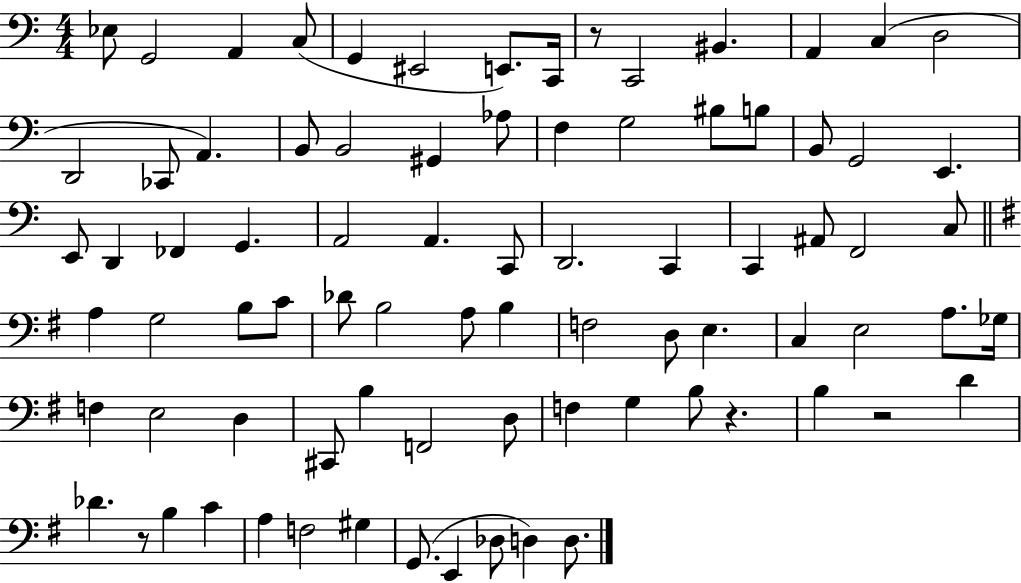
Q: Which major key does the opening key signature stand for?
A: C major